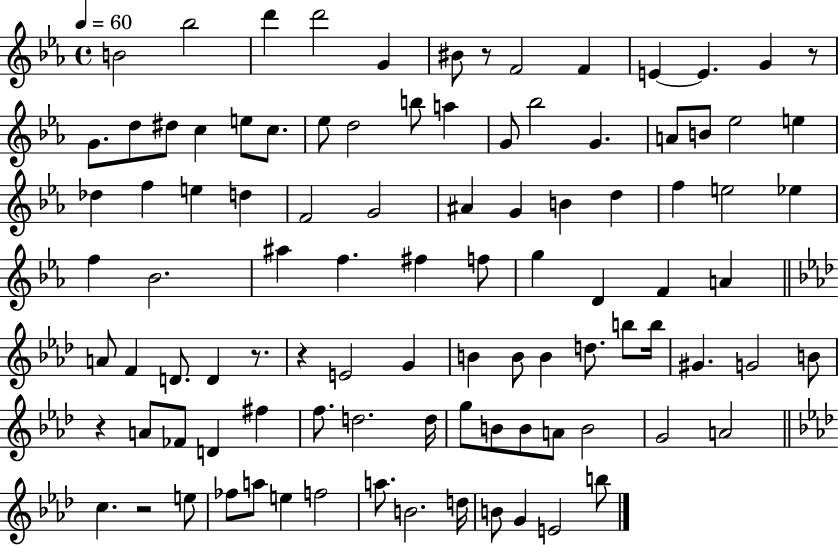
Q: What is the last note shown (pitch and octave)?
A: B5